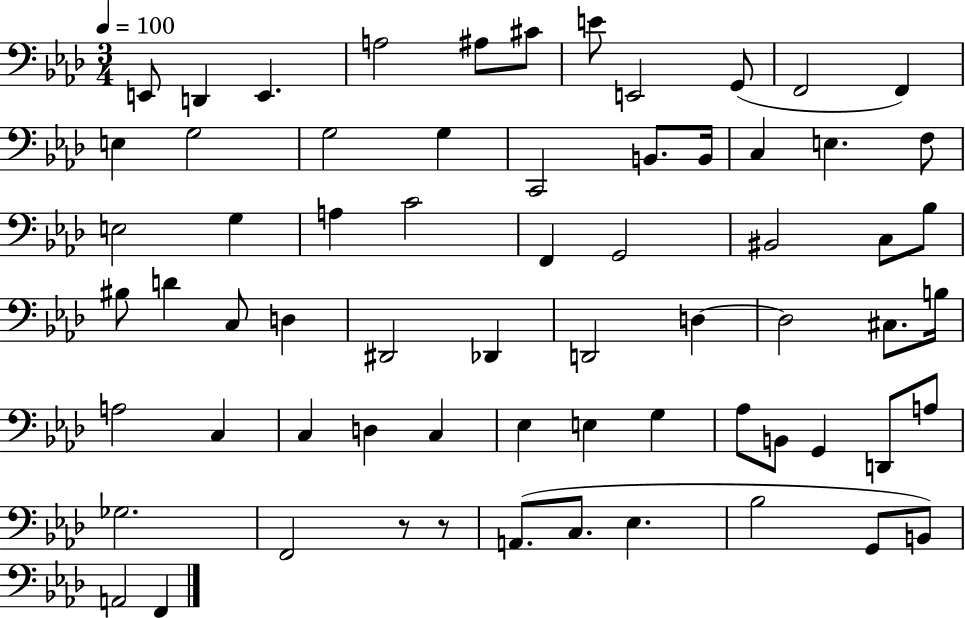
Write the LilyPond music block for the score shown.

{
  \clef bass
  \numericTimeSignature
  \time 3/4
  \key aes \major
  \tempo 4 = 100
  e,8 d,4 e,4. | a2 ais8 cis'8 | e'8 e,2 g,8( | f,2 f,4) | \break e4 g2 | g2 g4 | c,2 b,8. b,16 | c4 e4. f8 | \break e2 g4 | a4 c'2 | f,4 g,2 | bis,2 c8 bes8 | \break bis8 d'4 c8 d4 | dis,2 des,4 | d,2 d4~ | d2 cis8. b16 | \break a2 c4 | c4 d4 c4 | ees4 e4 g4 | aes8 b,8 g,4 d,8 a8 | \break ges2. | f,2 r8 r8 | a,8.( c8. ees4. | bes2 g,8 b,8) | \break a,2 f,4 | \bar "|."
}